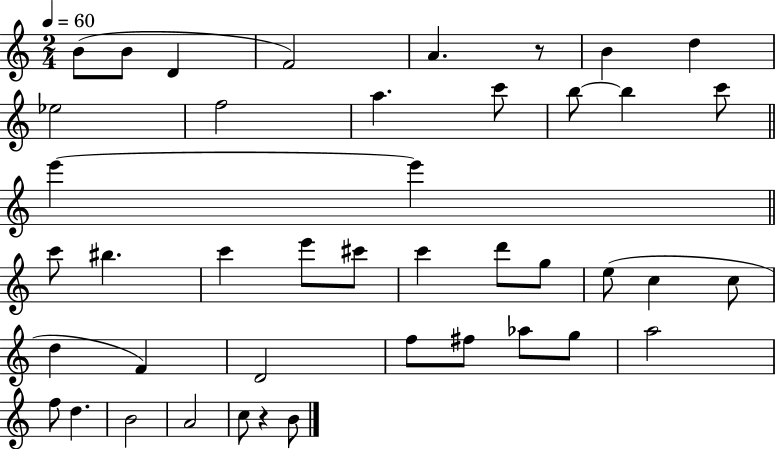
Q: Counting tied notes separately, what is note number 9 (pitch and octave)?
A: F5